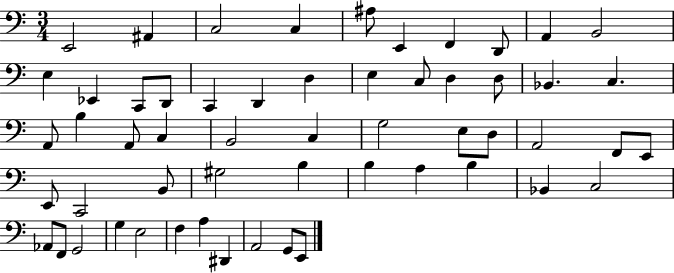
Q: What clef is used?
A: bass